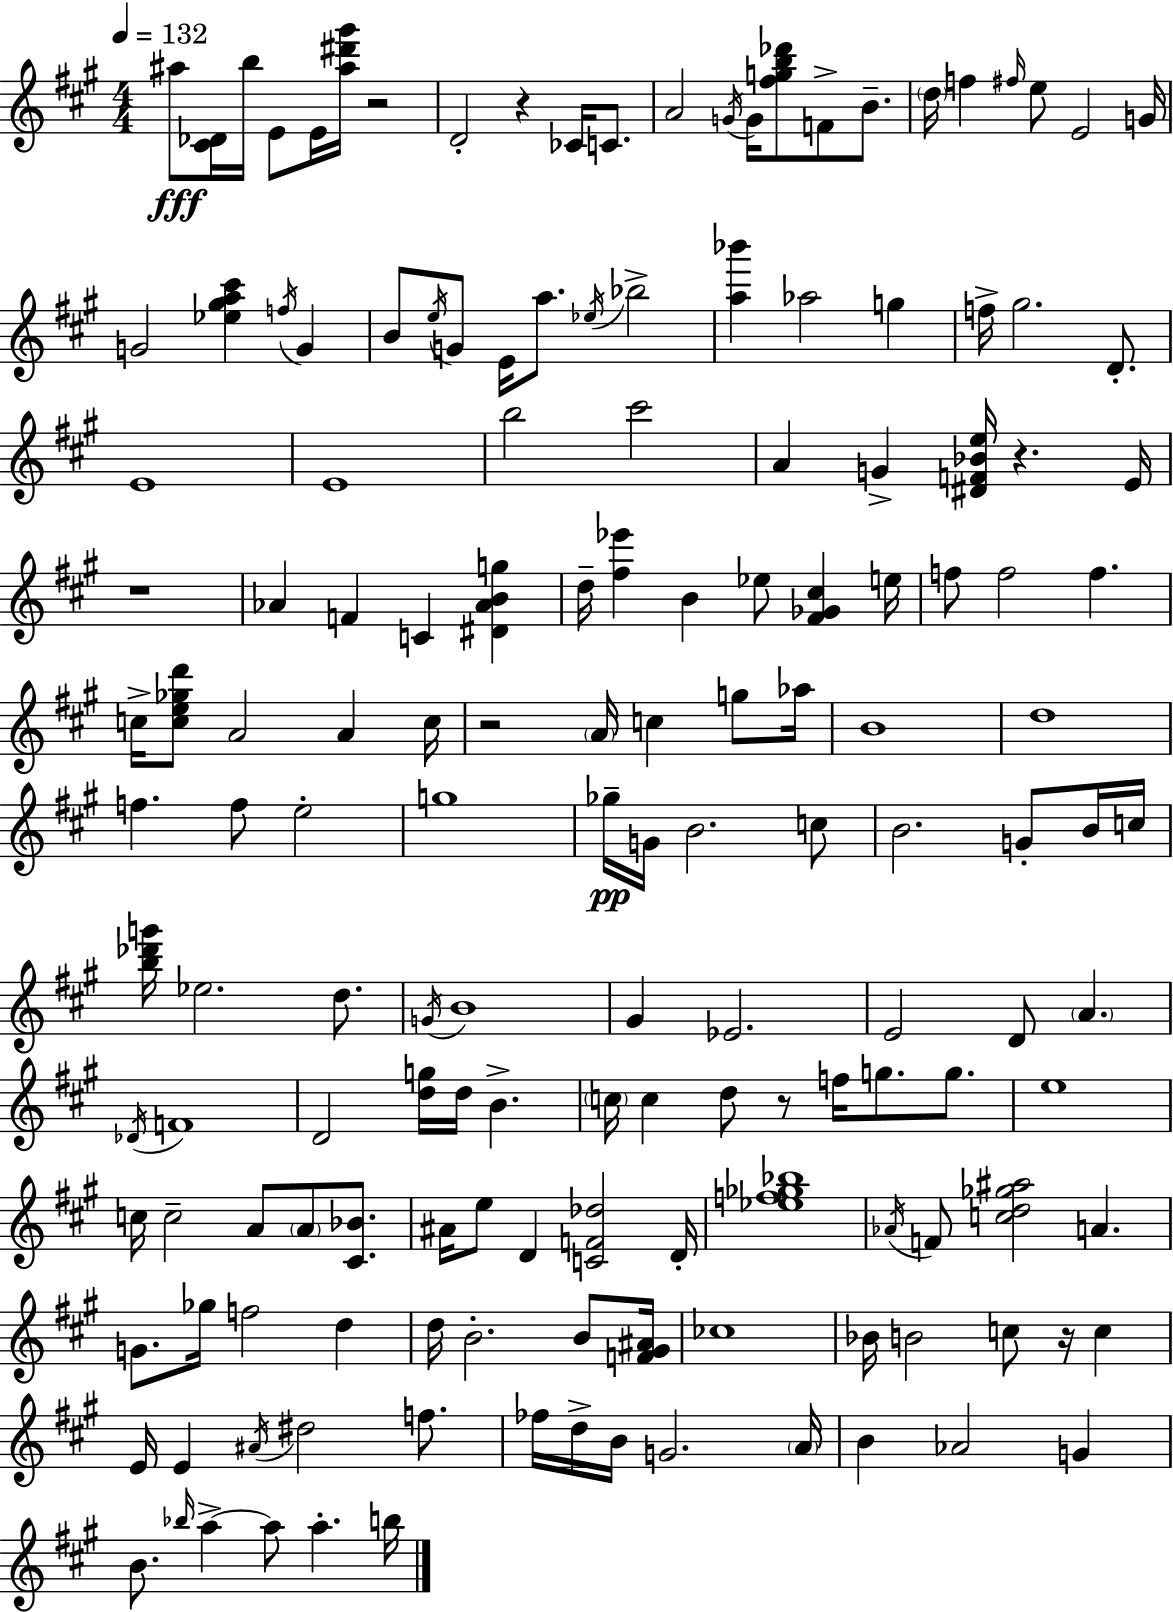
{
  \clef treble
  \numericTimeSignature
  \time 4/4
  \key a \major
  \tempo 4 = 132
  ais''8\fff <cis' des'>16 b''16 e'8 e'16 <ais'' dis''' gis'''>16 r2 | d'2-. r4 ces'16 c'8. | a'2 \acciaccatura { g'16 } g'16 <fis'' g'' b'' des'''>8 f'8-> b'8.-- | \parenthesize d''16 f''4 \grace { fis''16 } e''8 e'2 g'16 | \break g'2 <ees'' gis'' a'' cis'''>4 \acciaccatura { f''16 } g'4 | b'8 \acciaccatura { e''16 } g'8 e'16 a''8. \acciaccatura { ees''16 } bes''2-> | <a'' bes'''>4 aes''2 g''4 | f''16-> gis''2. d'8.-. | \break e'1 | e'1 | b''2 cis'''2 | a'4 g'4-> <dis' f' bes' e''>16 r4. e'16 | \break r1 | aes'4 f'4 c'4 <dis' aes' b' g''>4 | d''16-- <fis'' ees'''>4 b'4 ees''8 <fis' ges' cis''>4 e''16 | f''8 f''2 f''4. | \break c''16-> <c'' e'' ges'' d'''>8 a'2 a'4 c''16 | r2 \parenthesize a'16 c''4 g''8 aes''16 | b'1 | d''1 | \break f''4. f''8 e''2-. | g''1 | ges''16--\pp g'16 b'2. c''8 | b'2. g'8-. b'16 c''16 | \break <b'' des''' g'''>16 ees''2. d''8. | \acciaccatura { g'16 } b'1 | gis'4 ees'2. | e'2 d'8 \parenthesize a'4. | \break \acciaccatura { des'16 } f'1 | d'2 <d'' g''>16 d''16 b'4.-> | \parenthesize c''16 c''4 d''8 r8 f''16 g''8. g''8. | e''1 | \break c''16 c''2-- a'8 \parenthesize a'8 <cis' bes'>8. | ais'16 e''8 d'4 <c' f' des''>2 d'16-. | <ees'' f'' ges'' bes''>1 | \acciaccatura { aes'16 } f'8 <c'' d'' ges'' ais''>2 a'4. | \break g'8. ges''16 f''2 d''4 | d''16 b'2.-. b'8 <f' gis' ais'>16 | ces''1 | bes'16 b'2 c''8 r16 c''4 | \break e'16 e'4 \acciaccatura { ais'16 } dis''2 f''8. | fes''16 d''16-> b'16 g'2. \parenthesize a'16 | b'4 aes'2 g'4 | b'8. \grace { bes''16 } a''4->~ a''8 a''4.-. b''16 | \break \bar "|."
}